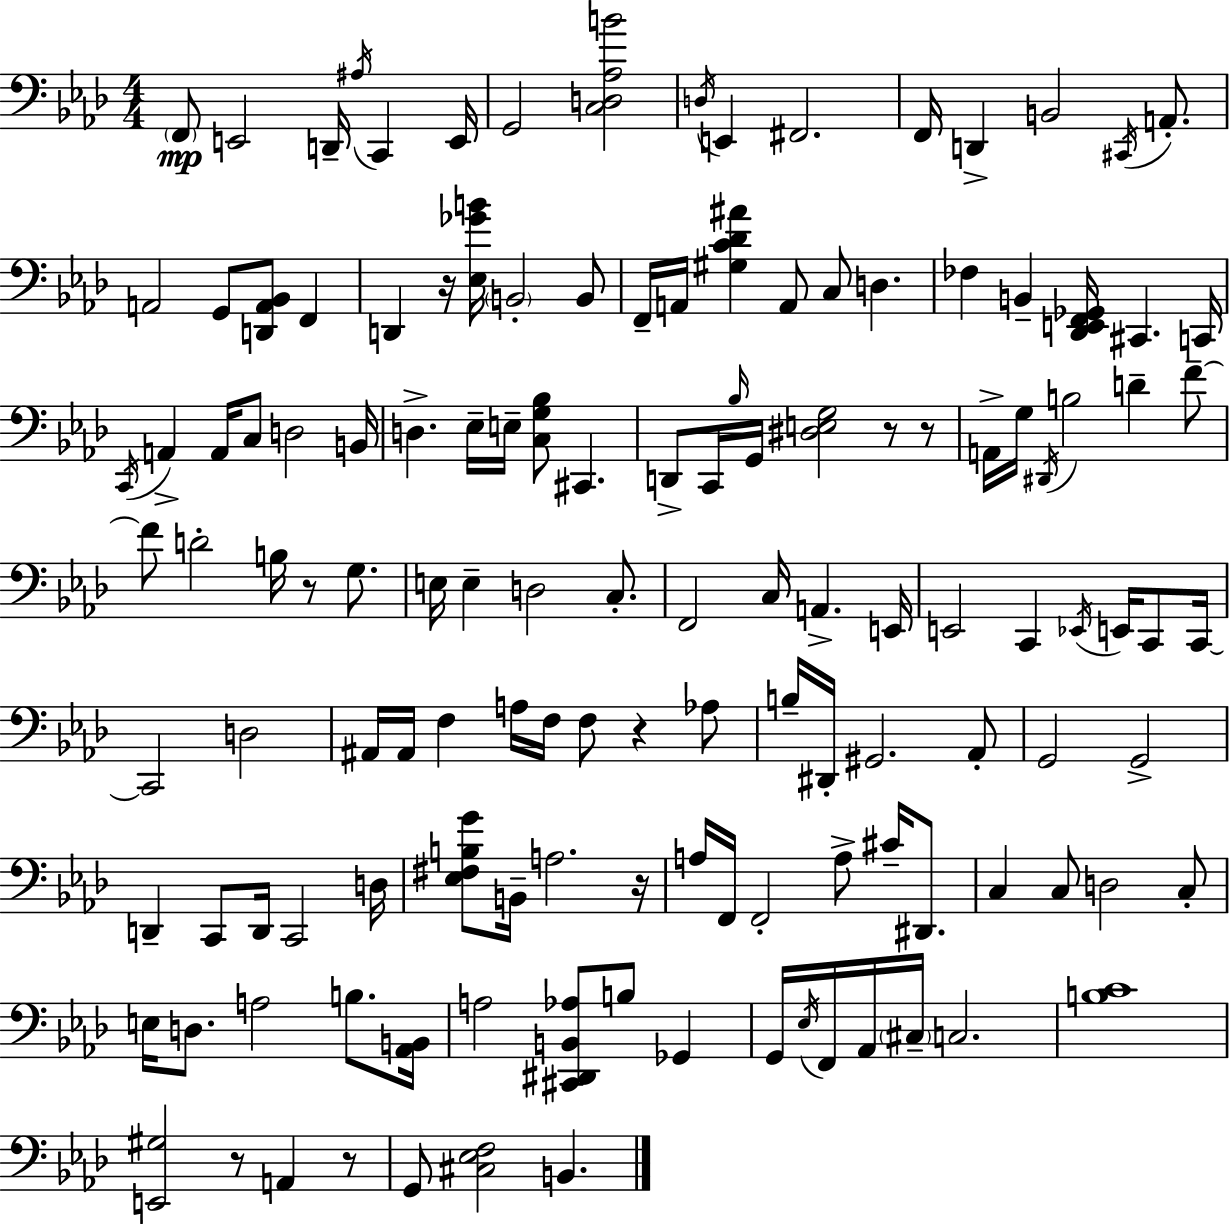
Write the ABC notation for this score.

X:1
T:
M:4/4
L:1/8
K:Ab clef=bass
!mp!F,, =E,,4 !tenuto!=D,,/2 {/^A,/2} C,,2 =E,,/2 | G,,4 [C,=D,A,=B]4 | {/=D,/2} =E,,2 ^F,,6 | F,,/2 !accent!=D,,2 =B,,4 {/^C,,/2} .=A,,3/2 |
=A,,4 G,, [=D,,=A,,B,,] F,,2 | =D,,2 z/2 [E,_G=B]/2 .=B,,4 =B,, | !tenuto!F,,/2 =A,,/2 [^G,CD^A]2 =A,, C, =D,3 | _F,2 !tenuto!=B,,2 [D,,=E,,=F,,_G,,]/2 ^C,,3 =C,,/2 |
{/C,,/2} !accent!=A,,2 =A,,/2 C, =D,4 =B,,/2 | !accent!=D,3 !tenuto!E,/2 !tenuto!=E,/2 [C,G,B,] ^C,,3 | !accent!=D,, C,,/2 {B,/2} G,,/2 [^D,=E,G,]4 z z | !accent!=A,,/2 G,/2 {/^D,,/2} =B,4 !tenuto!=D2 !tenuto!F- |
F .=D4 =B,/2 z G,3/2 | =E,/2 !tenuto!=E,2 =D,4 .C,3/2 | F,,4 C,/2 !accent!=A,,3 =E,,/2 | =E,,4 C,,2 {/_E,,/2} =E,,/2 C,, C,,/2- |
C,,4 =D,4 | ^A,,/2 ^A,,/2 F,2 =A,/2 F,/2 F, z2 _A, | !tenuto!=B,/2 .^D,,/2 ^G,,6 .A,, | G,,4 !accent!G,,4 |
!tenuto!=D,,2 C,, =D,,/2 C,,4 =D,/2 | [E,^F,=B,G] !tenuto!=B,,/2 =A,6 z/2 | =A,/2 F,,/2 .F,,4 !accent!=A, !tenuto!^C/2 ^D,,3/2 | C,2 C, =D,4 .C, |
=E,/2 =D,3/2 =A,4 =B,3/2 [_A,,=B,,]/2 | =A,4 [^C,,^D,,=B,,_A,] =B, _G,,2 | G,,/2 {/E,/2} F,,/2 A,,/2 !tenuto!^C,/2 =C,6 | [=B,C]8 |
[=E,,^G,]4 z =A,,2 z | G,, [^C,E,F,]4 =B,,3 |]